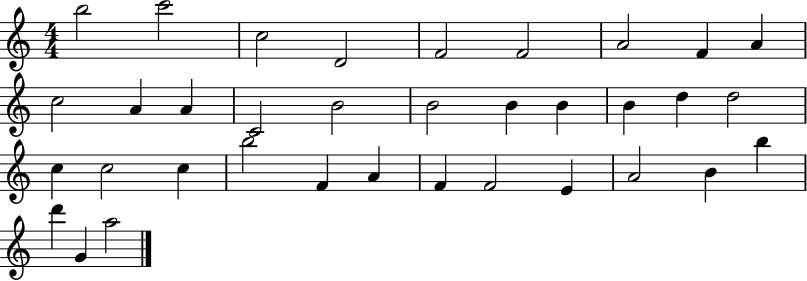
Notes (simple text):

B5/h C6/h C5/h D4/h F4/h F4/h A4/h F4/q A4/q C5/h A4/q A4/q C4/h B4/h B4/h B4/q B4/q B4/q D5/q D5/h C5/q C5/h C5/q B5/h F4/q A4/q F4/q F4/h E4/q A4/h B4/q B5/q D6/q G4/q A5/h